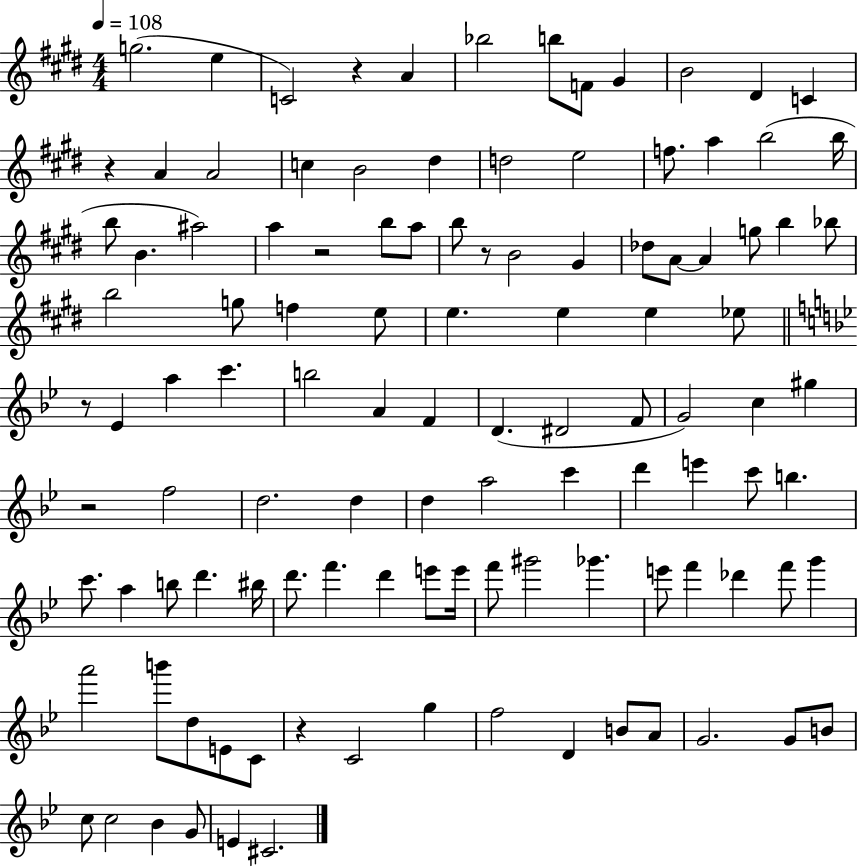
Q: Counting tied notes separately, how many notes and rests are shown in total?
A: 112